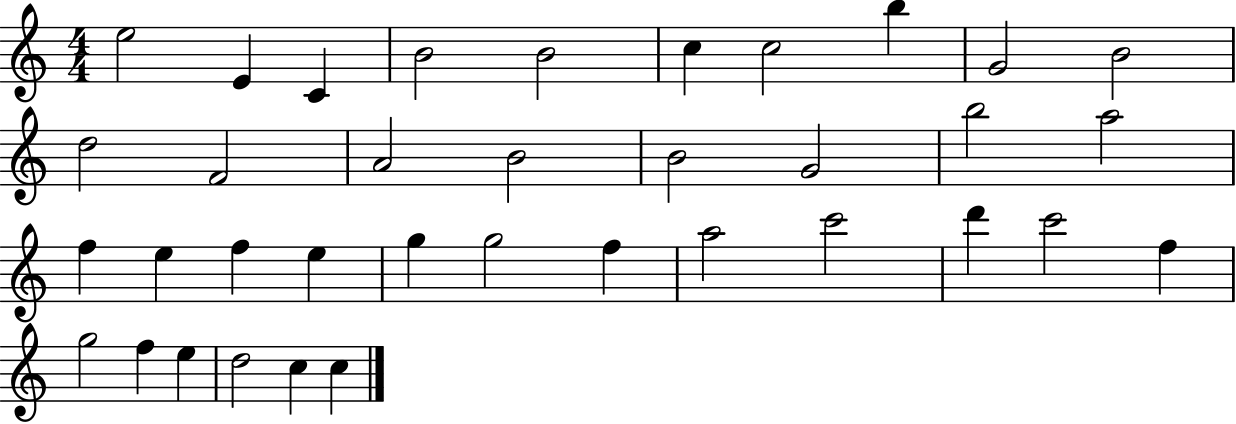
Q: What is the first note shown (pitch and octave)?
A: E5